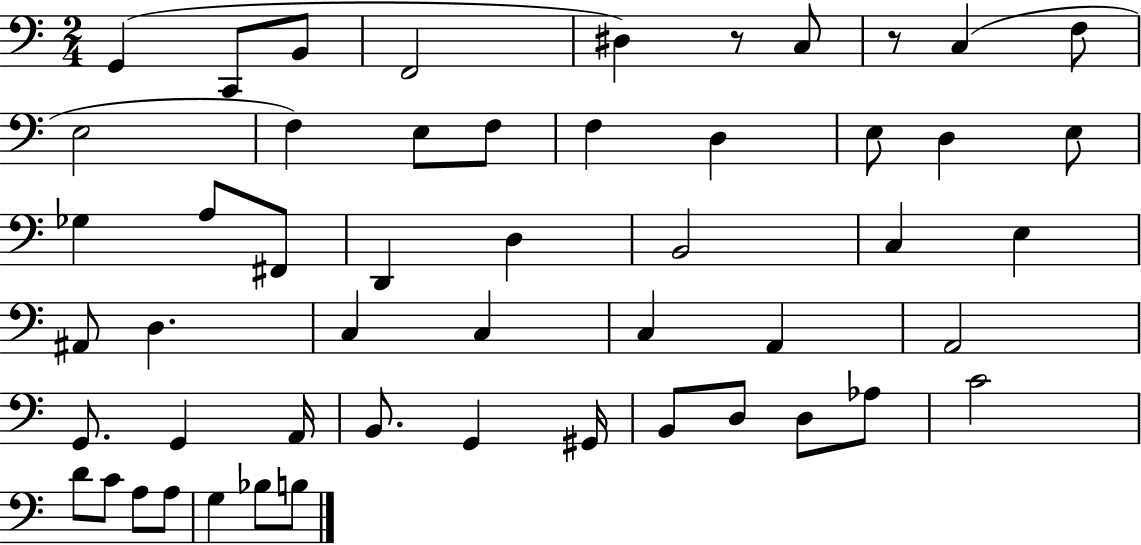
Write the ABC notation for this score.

X:1
T:
M:2/4
L:1/8
K:C clef=bass
(G,,2 C,, B,, | F,,4 | ^D,2) z C, | z (C,2 F, |
E,4 | F,2) E, F, | F,2 D,2 | E, D,2 E, |
_G,2 A, ^F,, | D,,2 D,2 | B,,4 | C,2 E,2 |
^A,, D,3 | C,2 C,2 | C,2 A,,2 | A,,4 |
G,,3/2 G,,2 A,,/2 | B,,3/2 G,,2 ^G,,/2 | B,, D, D, _A, | C4 |
D C A, A, | G,2 _B, =B, |]